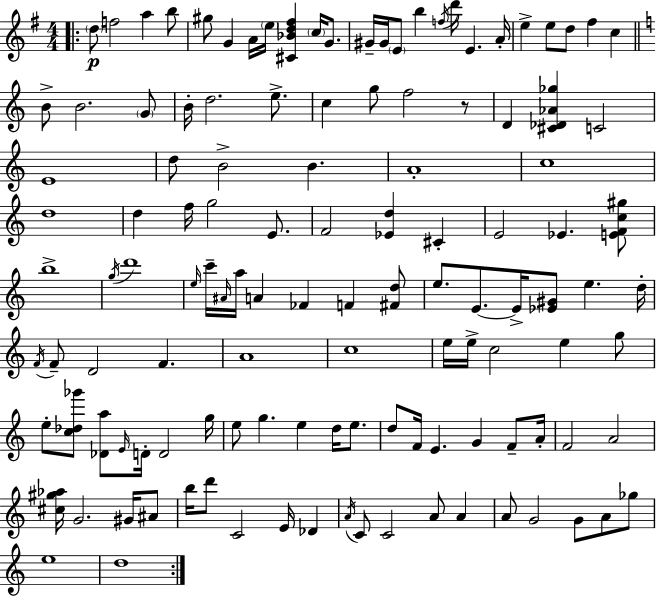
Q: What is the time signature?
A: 4/4